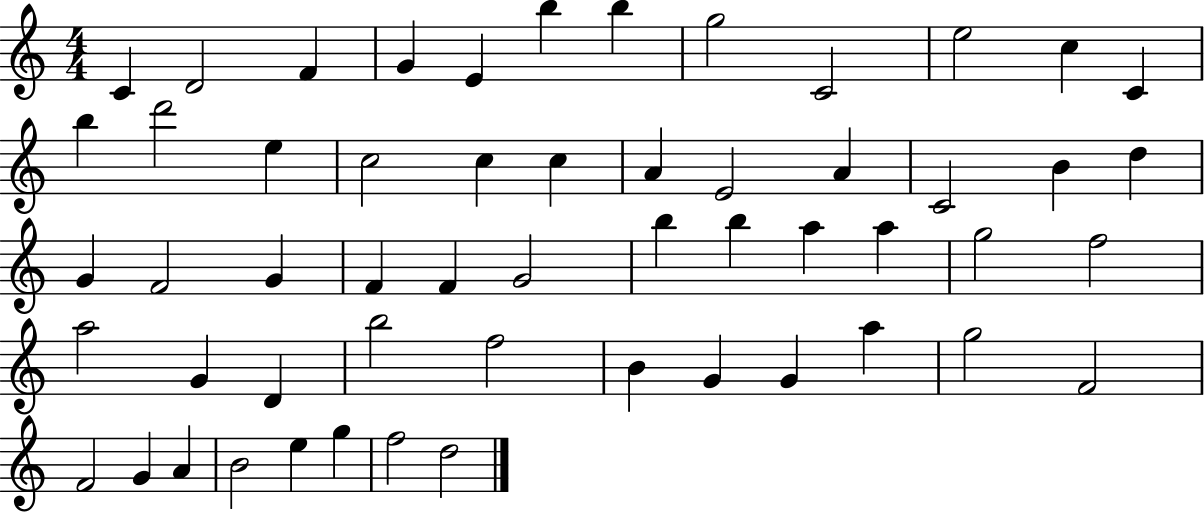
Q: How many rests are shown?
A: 0